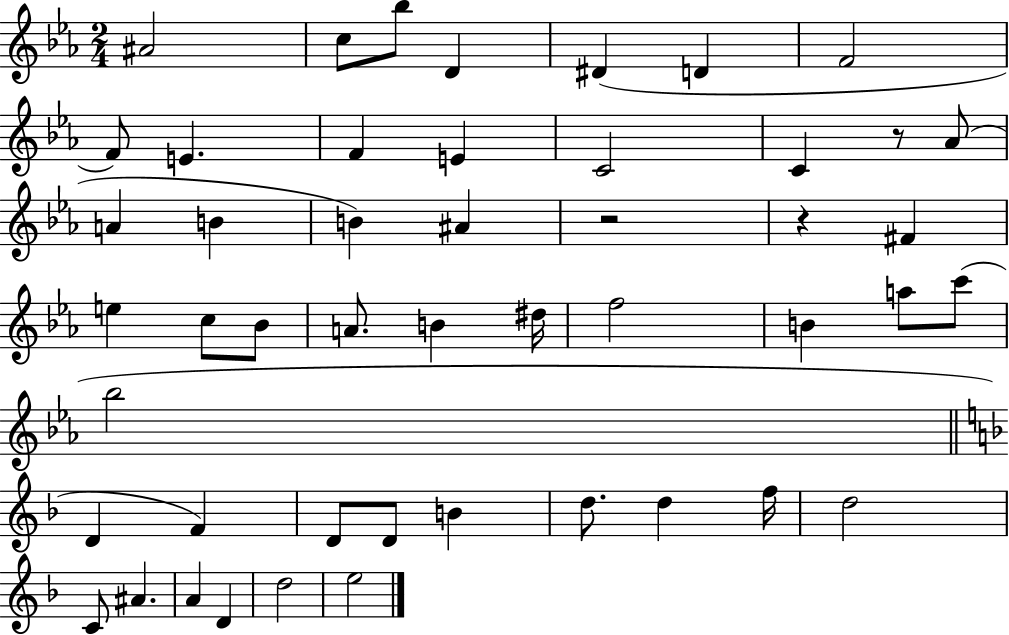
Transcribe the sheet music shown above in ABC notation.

X:1
T:
M:2/4
L:1/8
K:Eb
^A4 | c b D2 | (^D2 =D2 | F4 |
F) =E3 | F2 =E2 | C4 | C2 z (A |
=A2 =B2 | =B2) ^A2 | z4 | z2 ^F2 |
=e2 c B | =A3/2 =B2 ^d/2 | f4 | =B2 =a (c' |
b4 ||
K:Dm
D2 F2) | D D =B2 | d3/2 d2 f/2 | d4 |
C ^A3 | A2 D2 | d4 | e4 |]